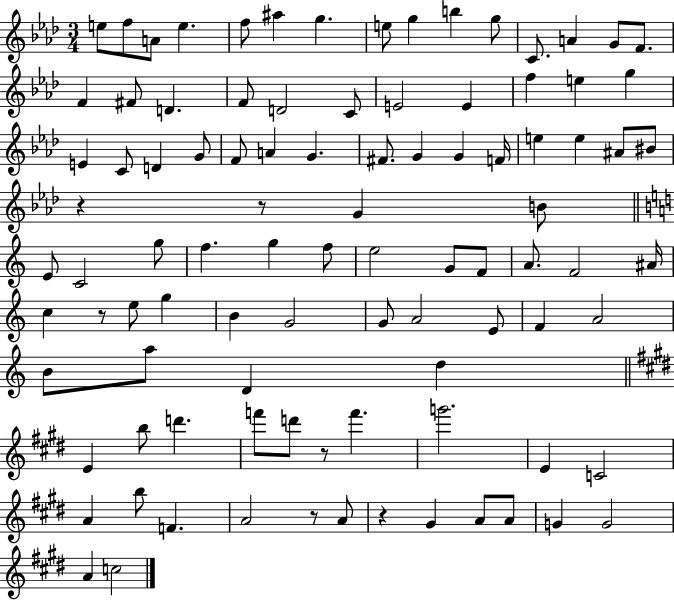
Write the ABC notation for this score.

X:1
T:
M:3/4
L:1/8
K:Ab
=e f =A =e3 | f ^a2 g3 | =e g2 =b2 g | C3/2 =A2 G F3/2 |
F2 ^F =D3 | F =D4 C | =E4 =E2 | f2 =e2 g2 |
=E2 C =D2 G | F =A2 G3 | ^F3/2 G2 G2 =F/2 | =e2 =e2 ^A ^B |
z2 z G2 =B ||
K:C
E C4 g | f3 g2 f | e4 G F | A3/2 F4 ^A/2 |
c2 z e g2 | B2 G4 | G A4 E | F2 A4 |
B a D2 d2 ||
K:E
E2 b =d'3 | =f' =d' z =f'3 | =g'6 | E2 =C4 |
A2 b =F3 | A4 z A | z2 G2 A A | =G2 =G4 |
A2 =c4 |]